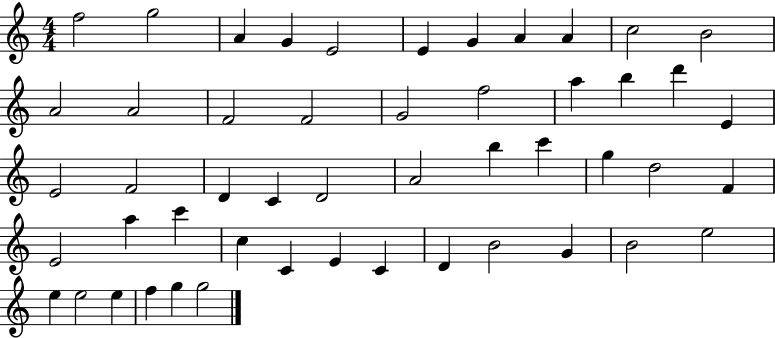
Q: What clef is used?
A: treble